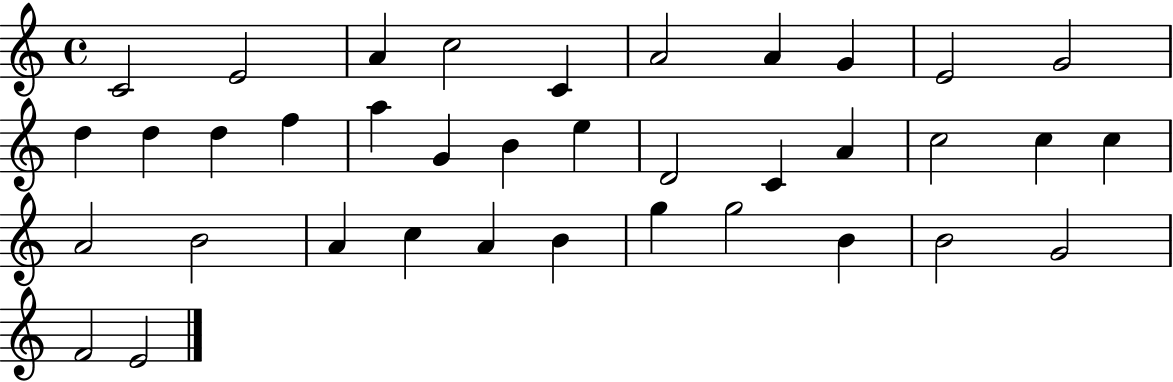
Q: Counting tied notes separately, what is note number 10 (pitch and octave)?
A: G4